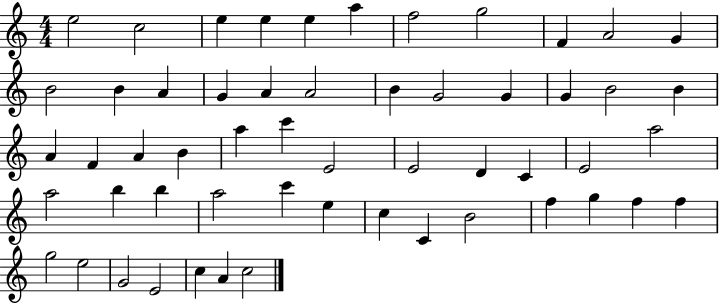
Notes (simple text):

E5/h C5/h E5/q E5/q E5/q A5/q F5/h G5/h F4/q A4/h G4/q B4/h B4/q A4/q G4/q A4/q A4/h B4/q G4/h G4/q G4/q B4/h B4/q A4/q F4/q A4/q B4/q A5/q C6/q E4/h E4/h D4/q C4/q E4/h A5/h A5/h B5/q B5/q A5/h C6/q E5/q C5/q C4/q B4/h F5/q G5/q F5/q F5/q G5/h E5/h G4/h E4/h C5/q A4/q C5/h